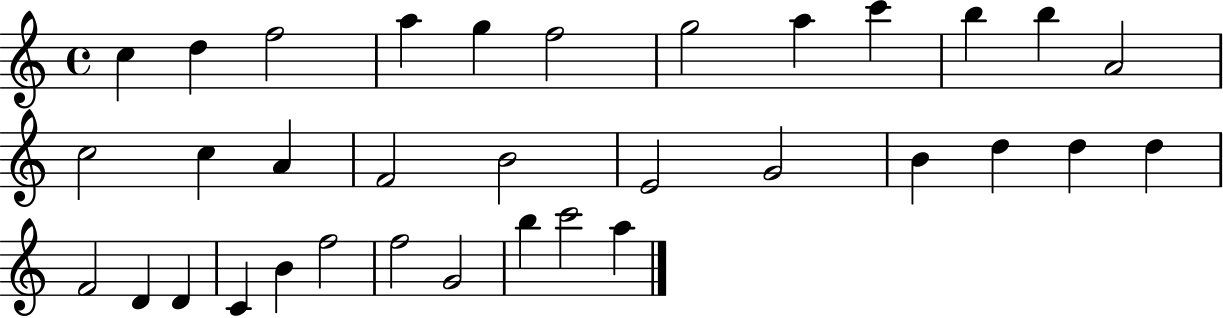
{
  \clef treble
  \time 4/4
  \defaultTimeSignature
  \key c \major
  c''4 d''4 f''2 | a''4 g''4 f''2 | g''2 a''4 c'''4 | b''4 b''4 a'2 | \break c''2 c''4 a'4 | f'2 b'2 | e'2 g'2 | b'4 d''4 d''4 d''4 | \break f'2 d'4 d'4 | c'4 b'4 f''2 | f''2 g'2 | b''4 c'''2 a''4 | \break \bar "|."
}